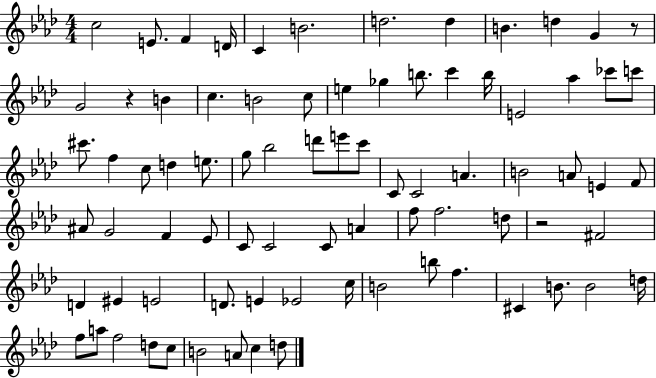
{
  \clef treble
  \numericTimeSignature
  \time 4/4
  \key aes \major
  c''2 e'8. f'4 d'16 | c'4 b'2. | d''2. d''4 | b'4. d''4 g'4 r8 | \break g'2 r4 b'4 | c''4. b'2 c''8 | e''4 ges''4 b''8. c'''4 b''16 | e'2 aes''4 ces'''8 c'''8 | \break cis'''8. f''4 c''8 d''4 e''8. | g''8 bes''2 d'''8 e'''8 c'''8 | c'8 c'2 a'4. | b'2 a'8 e'4 f'8 | \break ais'8 g'2 f'4 ees'8 | c'8 c'2 c'8 a'4 | f''8 f''2. d''8 | r2 fis'2 | \break d'4 eis'4 e'2 | d'8. e'4 ees'2 c''16 | b'2 b''8 f''4. | cis'4 b'8. b'2 d''16 | \break f''8 a''8 f''2 d''8 c''8 | b'2 a'8 c''4 d''8 | \bar "|."
}